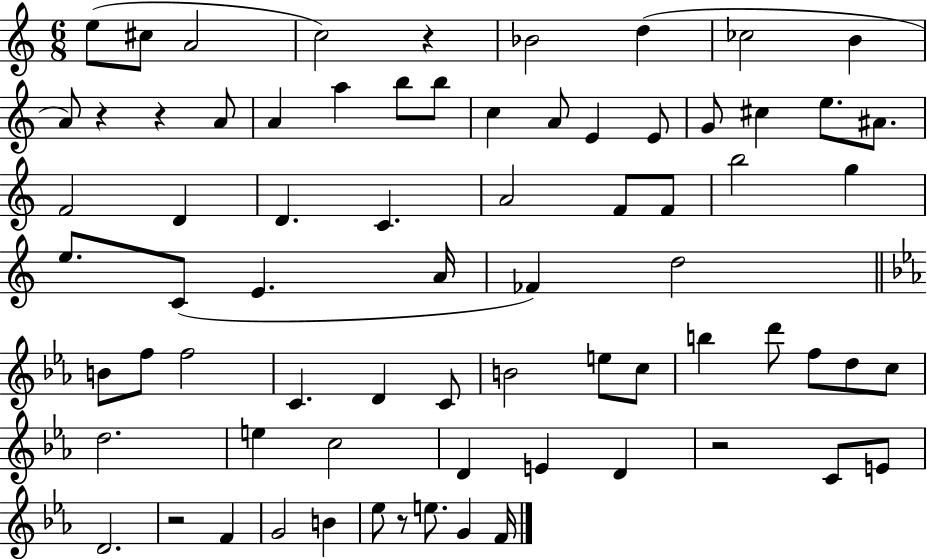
{
  \clef treble
  \numericTimeSignature
  \time 6/8
  \key c \major
  e''8( cis''8 a'2 | c''2) r4 | bes'2 d''4( | ces''2 b'4 | \break a'8) r4 r4 a'8 | a'4 a''4 b''8 b''8 | c''4 a'8 e'4 e'8 | g'8 cis''4 e''8. ais'8. | \break f'2 d'4 | d'4. c'4. | a'2 f'8 f'8 | b''2 g''4 | \break e''8. c'8( e'4. a'16 | fes'4) d''2 | \bar "||" \break \key c \minor b'8 f''8 f''2 | c'4. d'4 c'8 | b'2 e''8 c''8 | b''4 d'''8 f''8 d''8 c''8 | \break d''2. | e''4 c''2 | d'4 e'4 d'4 | r2 c'8 e'8 | \break d'2. | r2 f'4 | g'2 b'4 | ees''8 r8 e''8. g'4 f'16 | \break \bar "|."
}